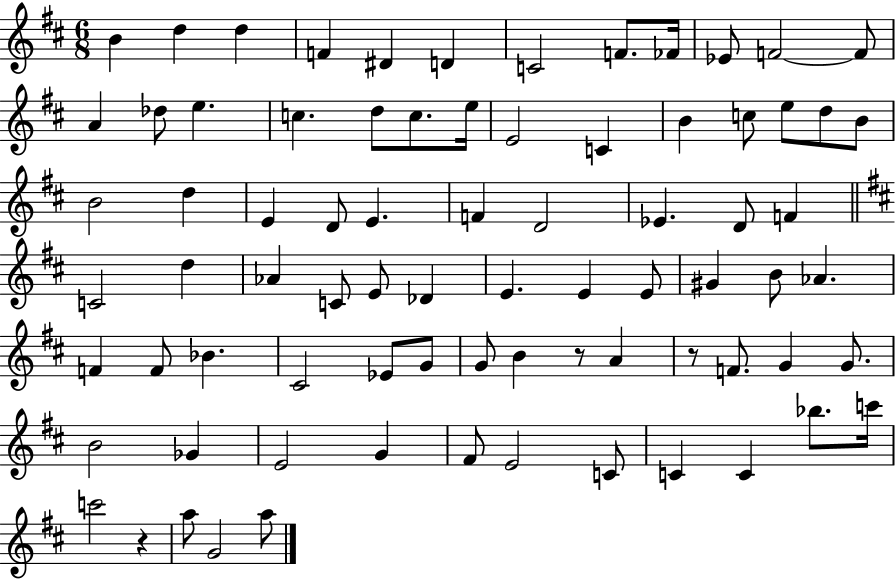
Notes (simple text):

B4/q D5/q D5/q F4/q D#4/q D4/q C4/h F4/e. Fb4/s Eb4/e F4/h F4/e A4/q Db5/e E5/q. C5/q. D5/e C5/e. E5/s E4/h C4/q B4/q C5/e E5/e D5/e B4/e B4/h D5/q E4/q D4/e E4/q. F4/q D4/h Eb4/q. D4/e F4/q C4/h D5/q Ab4/q C4/e E4/e Db4/q E4/q. E4/q E4/e G#4/q B4/e Ab4/q. F4/q F4/e Bb4/q. C#4/h Eb4/e G4/e G4/e B4/q R/e A4/q R/e F4/e. G4/q G4/e. B4/h Gb4/q E4/h G4/q F#4/e E4/h C4/e C4/q C4/q Bb5/e. C6/s C6/h R/q A5/e G4/h A5/e